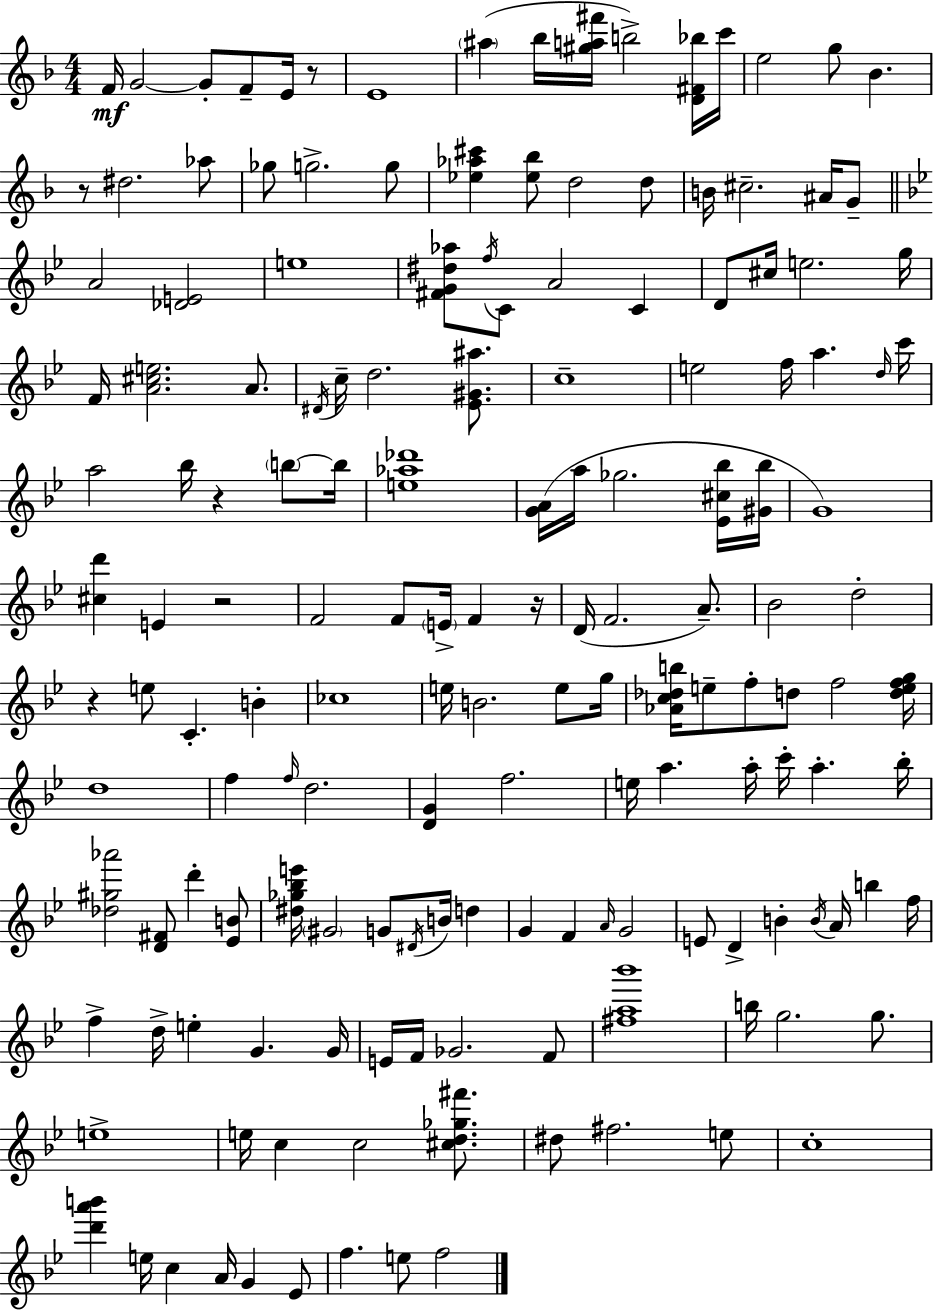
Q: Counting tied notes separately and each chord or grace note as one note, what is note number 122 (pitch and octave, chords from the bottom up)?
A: F5